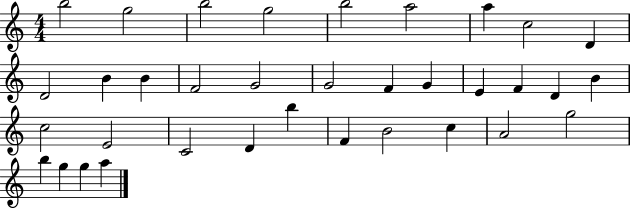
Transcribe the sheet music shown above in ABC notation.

X:1
T:
M:4/4
L:1/8
K:C
b4 g4 | b4 g4 | b4 a4 | a2 c4 D2 |
D4 B2 B2 | F4 G4 | G4 F2 G2 | E2 F2 D2 B2 |
c4 E4 | C4 D2 b2 | F2 B4 c2 | A4 g4 |
b2 g2 g2 a2 |]